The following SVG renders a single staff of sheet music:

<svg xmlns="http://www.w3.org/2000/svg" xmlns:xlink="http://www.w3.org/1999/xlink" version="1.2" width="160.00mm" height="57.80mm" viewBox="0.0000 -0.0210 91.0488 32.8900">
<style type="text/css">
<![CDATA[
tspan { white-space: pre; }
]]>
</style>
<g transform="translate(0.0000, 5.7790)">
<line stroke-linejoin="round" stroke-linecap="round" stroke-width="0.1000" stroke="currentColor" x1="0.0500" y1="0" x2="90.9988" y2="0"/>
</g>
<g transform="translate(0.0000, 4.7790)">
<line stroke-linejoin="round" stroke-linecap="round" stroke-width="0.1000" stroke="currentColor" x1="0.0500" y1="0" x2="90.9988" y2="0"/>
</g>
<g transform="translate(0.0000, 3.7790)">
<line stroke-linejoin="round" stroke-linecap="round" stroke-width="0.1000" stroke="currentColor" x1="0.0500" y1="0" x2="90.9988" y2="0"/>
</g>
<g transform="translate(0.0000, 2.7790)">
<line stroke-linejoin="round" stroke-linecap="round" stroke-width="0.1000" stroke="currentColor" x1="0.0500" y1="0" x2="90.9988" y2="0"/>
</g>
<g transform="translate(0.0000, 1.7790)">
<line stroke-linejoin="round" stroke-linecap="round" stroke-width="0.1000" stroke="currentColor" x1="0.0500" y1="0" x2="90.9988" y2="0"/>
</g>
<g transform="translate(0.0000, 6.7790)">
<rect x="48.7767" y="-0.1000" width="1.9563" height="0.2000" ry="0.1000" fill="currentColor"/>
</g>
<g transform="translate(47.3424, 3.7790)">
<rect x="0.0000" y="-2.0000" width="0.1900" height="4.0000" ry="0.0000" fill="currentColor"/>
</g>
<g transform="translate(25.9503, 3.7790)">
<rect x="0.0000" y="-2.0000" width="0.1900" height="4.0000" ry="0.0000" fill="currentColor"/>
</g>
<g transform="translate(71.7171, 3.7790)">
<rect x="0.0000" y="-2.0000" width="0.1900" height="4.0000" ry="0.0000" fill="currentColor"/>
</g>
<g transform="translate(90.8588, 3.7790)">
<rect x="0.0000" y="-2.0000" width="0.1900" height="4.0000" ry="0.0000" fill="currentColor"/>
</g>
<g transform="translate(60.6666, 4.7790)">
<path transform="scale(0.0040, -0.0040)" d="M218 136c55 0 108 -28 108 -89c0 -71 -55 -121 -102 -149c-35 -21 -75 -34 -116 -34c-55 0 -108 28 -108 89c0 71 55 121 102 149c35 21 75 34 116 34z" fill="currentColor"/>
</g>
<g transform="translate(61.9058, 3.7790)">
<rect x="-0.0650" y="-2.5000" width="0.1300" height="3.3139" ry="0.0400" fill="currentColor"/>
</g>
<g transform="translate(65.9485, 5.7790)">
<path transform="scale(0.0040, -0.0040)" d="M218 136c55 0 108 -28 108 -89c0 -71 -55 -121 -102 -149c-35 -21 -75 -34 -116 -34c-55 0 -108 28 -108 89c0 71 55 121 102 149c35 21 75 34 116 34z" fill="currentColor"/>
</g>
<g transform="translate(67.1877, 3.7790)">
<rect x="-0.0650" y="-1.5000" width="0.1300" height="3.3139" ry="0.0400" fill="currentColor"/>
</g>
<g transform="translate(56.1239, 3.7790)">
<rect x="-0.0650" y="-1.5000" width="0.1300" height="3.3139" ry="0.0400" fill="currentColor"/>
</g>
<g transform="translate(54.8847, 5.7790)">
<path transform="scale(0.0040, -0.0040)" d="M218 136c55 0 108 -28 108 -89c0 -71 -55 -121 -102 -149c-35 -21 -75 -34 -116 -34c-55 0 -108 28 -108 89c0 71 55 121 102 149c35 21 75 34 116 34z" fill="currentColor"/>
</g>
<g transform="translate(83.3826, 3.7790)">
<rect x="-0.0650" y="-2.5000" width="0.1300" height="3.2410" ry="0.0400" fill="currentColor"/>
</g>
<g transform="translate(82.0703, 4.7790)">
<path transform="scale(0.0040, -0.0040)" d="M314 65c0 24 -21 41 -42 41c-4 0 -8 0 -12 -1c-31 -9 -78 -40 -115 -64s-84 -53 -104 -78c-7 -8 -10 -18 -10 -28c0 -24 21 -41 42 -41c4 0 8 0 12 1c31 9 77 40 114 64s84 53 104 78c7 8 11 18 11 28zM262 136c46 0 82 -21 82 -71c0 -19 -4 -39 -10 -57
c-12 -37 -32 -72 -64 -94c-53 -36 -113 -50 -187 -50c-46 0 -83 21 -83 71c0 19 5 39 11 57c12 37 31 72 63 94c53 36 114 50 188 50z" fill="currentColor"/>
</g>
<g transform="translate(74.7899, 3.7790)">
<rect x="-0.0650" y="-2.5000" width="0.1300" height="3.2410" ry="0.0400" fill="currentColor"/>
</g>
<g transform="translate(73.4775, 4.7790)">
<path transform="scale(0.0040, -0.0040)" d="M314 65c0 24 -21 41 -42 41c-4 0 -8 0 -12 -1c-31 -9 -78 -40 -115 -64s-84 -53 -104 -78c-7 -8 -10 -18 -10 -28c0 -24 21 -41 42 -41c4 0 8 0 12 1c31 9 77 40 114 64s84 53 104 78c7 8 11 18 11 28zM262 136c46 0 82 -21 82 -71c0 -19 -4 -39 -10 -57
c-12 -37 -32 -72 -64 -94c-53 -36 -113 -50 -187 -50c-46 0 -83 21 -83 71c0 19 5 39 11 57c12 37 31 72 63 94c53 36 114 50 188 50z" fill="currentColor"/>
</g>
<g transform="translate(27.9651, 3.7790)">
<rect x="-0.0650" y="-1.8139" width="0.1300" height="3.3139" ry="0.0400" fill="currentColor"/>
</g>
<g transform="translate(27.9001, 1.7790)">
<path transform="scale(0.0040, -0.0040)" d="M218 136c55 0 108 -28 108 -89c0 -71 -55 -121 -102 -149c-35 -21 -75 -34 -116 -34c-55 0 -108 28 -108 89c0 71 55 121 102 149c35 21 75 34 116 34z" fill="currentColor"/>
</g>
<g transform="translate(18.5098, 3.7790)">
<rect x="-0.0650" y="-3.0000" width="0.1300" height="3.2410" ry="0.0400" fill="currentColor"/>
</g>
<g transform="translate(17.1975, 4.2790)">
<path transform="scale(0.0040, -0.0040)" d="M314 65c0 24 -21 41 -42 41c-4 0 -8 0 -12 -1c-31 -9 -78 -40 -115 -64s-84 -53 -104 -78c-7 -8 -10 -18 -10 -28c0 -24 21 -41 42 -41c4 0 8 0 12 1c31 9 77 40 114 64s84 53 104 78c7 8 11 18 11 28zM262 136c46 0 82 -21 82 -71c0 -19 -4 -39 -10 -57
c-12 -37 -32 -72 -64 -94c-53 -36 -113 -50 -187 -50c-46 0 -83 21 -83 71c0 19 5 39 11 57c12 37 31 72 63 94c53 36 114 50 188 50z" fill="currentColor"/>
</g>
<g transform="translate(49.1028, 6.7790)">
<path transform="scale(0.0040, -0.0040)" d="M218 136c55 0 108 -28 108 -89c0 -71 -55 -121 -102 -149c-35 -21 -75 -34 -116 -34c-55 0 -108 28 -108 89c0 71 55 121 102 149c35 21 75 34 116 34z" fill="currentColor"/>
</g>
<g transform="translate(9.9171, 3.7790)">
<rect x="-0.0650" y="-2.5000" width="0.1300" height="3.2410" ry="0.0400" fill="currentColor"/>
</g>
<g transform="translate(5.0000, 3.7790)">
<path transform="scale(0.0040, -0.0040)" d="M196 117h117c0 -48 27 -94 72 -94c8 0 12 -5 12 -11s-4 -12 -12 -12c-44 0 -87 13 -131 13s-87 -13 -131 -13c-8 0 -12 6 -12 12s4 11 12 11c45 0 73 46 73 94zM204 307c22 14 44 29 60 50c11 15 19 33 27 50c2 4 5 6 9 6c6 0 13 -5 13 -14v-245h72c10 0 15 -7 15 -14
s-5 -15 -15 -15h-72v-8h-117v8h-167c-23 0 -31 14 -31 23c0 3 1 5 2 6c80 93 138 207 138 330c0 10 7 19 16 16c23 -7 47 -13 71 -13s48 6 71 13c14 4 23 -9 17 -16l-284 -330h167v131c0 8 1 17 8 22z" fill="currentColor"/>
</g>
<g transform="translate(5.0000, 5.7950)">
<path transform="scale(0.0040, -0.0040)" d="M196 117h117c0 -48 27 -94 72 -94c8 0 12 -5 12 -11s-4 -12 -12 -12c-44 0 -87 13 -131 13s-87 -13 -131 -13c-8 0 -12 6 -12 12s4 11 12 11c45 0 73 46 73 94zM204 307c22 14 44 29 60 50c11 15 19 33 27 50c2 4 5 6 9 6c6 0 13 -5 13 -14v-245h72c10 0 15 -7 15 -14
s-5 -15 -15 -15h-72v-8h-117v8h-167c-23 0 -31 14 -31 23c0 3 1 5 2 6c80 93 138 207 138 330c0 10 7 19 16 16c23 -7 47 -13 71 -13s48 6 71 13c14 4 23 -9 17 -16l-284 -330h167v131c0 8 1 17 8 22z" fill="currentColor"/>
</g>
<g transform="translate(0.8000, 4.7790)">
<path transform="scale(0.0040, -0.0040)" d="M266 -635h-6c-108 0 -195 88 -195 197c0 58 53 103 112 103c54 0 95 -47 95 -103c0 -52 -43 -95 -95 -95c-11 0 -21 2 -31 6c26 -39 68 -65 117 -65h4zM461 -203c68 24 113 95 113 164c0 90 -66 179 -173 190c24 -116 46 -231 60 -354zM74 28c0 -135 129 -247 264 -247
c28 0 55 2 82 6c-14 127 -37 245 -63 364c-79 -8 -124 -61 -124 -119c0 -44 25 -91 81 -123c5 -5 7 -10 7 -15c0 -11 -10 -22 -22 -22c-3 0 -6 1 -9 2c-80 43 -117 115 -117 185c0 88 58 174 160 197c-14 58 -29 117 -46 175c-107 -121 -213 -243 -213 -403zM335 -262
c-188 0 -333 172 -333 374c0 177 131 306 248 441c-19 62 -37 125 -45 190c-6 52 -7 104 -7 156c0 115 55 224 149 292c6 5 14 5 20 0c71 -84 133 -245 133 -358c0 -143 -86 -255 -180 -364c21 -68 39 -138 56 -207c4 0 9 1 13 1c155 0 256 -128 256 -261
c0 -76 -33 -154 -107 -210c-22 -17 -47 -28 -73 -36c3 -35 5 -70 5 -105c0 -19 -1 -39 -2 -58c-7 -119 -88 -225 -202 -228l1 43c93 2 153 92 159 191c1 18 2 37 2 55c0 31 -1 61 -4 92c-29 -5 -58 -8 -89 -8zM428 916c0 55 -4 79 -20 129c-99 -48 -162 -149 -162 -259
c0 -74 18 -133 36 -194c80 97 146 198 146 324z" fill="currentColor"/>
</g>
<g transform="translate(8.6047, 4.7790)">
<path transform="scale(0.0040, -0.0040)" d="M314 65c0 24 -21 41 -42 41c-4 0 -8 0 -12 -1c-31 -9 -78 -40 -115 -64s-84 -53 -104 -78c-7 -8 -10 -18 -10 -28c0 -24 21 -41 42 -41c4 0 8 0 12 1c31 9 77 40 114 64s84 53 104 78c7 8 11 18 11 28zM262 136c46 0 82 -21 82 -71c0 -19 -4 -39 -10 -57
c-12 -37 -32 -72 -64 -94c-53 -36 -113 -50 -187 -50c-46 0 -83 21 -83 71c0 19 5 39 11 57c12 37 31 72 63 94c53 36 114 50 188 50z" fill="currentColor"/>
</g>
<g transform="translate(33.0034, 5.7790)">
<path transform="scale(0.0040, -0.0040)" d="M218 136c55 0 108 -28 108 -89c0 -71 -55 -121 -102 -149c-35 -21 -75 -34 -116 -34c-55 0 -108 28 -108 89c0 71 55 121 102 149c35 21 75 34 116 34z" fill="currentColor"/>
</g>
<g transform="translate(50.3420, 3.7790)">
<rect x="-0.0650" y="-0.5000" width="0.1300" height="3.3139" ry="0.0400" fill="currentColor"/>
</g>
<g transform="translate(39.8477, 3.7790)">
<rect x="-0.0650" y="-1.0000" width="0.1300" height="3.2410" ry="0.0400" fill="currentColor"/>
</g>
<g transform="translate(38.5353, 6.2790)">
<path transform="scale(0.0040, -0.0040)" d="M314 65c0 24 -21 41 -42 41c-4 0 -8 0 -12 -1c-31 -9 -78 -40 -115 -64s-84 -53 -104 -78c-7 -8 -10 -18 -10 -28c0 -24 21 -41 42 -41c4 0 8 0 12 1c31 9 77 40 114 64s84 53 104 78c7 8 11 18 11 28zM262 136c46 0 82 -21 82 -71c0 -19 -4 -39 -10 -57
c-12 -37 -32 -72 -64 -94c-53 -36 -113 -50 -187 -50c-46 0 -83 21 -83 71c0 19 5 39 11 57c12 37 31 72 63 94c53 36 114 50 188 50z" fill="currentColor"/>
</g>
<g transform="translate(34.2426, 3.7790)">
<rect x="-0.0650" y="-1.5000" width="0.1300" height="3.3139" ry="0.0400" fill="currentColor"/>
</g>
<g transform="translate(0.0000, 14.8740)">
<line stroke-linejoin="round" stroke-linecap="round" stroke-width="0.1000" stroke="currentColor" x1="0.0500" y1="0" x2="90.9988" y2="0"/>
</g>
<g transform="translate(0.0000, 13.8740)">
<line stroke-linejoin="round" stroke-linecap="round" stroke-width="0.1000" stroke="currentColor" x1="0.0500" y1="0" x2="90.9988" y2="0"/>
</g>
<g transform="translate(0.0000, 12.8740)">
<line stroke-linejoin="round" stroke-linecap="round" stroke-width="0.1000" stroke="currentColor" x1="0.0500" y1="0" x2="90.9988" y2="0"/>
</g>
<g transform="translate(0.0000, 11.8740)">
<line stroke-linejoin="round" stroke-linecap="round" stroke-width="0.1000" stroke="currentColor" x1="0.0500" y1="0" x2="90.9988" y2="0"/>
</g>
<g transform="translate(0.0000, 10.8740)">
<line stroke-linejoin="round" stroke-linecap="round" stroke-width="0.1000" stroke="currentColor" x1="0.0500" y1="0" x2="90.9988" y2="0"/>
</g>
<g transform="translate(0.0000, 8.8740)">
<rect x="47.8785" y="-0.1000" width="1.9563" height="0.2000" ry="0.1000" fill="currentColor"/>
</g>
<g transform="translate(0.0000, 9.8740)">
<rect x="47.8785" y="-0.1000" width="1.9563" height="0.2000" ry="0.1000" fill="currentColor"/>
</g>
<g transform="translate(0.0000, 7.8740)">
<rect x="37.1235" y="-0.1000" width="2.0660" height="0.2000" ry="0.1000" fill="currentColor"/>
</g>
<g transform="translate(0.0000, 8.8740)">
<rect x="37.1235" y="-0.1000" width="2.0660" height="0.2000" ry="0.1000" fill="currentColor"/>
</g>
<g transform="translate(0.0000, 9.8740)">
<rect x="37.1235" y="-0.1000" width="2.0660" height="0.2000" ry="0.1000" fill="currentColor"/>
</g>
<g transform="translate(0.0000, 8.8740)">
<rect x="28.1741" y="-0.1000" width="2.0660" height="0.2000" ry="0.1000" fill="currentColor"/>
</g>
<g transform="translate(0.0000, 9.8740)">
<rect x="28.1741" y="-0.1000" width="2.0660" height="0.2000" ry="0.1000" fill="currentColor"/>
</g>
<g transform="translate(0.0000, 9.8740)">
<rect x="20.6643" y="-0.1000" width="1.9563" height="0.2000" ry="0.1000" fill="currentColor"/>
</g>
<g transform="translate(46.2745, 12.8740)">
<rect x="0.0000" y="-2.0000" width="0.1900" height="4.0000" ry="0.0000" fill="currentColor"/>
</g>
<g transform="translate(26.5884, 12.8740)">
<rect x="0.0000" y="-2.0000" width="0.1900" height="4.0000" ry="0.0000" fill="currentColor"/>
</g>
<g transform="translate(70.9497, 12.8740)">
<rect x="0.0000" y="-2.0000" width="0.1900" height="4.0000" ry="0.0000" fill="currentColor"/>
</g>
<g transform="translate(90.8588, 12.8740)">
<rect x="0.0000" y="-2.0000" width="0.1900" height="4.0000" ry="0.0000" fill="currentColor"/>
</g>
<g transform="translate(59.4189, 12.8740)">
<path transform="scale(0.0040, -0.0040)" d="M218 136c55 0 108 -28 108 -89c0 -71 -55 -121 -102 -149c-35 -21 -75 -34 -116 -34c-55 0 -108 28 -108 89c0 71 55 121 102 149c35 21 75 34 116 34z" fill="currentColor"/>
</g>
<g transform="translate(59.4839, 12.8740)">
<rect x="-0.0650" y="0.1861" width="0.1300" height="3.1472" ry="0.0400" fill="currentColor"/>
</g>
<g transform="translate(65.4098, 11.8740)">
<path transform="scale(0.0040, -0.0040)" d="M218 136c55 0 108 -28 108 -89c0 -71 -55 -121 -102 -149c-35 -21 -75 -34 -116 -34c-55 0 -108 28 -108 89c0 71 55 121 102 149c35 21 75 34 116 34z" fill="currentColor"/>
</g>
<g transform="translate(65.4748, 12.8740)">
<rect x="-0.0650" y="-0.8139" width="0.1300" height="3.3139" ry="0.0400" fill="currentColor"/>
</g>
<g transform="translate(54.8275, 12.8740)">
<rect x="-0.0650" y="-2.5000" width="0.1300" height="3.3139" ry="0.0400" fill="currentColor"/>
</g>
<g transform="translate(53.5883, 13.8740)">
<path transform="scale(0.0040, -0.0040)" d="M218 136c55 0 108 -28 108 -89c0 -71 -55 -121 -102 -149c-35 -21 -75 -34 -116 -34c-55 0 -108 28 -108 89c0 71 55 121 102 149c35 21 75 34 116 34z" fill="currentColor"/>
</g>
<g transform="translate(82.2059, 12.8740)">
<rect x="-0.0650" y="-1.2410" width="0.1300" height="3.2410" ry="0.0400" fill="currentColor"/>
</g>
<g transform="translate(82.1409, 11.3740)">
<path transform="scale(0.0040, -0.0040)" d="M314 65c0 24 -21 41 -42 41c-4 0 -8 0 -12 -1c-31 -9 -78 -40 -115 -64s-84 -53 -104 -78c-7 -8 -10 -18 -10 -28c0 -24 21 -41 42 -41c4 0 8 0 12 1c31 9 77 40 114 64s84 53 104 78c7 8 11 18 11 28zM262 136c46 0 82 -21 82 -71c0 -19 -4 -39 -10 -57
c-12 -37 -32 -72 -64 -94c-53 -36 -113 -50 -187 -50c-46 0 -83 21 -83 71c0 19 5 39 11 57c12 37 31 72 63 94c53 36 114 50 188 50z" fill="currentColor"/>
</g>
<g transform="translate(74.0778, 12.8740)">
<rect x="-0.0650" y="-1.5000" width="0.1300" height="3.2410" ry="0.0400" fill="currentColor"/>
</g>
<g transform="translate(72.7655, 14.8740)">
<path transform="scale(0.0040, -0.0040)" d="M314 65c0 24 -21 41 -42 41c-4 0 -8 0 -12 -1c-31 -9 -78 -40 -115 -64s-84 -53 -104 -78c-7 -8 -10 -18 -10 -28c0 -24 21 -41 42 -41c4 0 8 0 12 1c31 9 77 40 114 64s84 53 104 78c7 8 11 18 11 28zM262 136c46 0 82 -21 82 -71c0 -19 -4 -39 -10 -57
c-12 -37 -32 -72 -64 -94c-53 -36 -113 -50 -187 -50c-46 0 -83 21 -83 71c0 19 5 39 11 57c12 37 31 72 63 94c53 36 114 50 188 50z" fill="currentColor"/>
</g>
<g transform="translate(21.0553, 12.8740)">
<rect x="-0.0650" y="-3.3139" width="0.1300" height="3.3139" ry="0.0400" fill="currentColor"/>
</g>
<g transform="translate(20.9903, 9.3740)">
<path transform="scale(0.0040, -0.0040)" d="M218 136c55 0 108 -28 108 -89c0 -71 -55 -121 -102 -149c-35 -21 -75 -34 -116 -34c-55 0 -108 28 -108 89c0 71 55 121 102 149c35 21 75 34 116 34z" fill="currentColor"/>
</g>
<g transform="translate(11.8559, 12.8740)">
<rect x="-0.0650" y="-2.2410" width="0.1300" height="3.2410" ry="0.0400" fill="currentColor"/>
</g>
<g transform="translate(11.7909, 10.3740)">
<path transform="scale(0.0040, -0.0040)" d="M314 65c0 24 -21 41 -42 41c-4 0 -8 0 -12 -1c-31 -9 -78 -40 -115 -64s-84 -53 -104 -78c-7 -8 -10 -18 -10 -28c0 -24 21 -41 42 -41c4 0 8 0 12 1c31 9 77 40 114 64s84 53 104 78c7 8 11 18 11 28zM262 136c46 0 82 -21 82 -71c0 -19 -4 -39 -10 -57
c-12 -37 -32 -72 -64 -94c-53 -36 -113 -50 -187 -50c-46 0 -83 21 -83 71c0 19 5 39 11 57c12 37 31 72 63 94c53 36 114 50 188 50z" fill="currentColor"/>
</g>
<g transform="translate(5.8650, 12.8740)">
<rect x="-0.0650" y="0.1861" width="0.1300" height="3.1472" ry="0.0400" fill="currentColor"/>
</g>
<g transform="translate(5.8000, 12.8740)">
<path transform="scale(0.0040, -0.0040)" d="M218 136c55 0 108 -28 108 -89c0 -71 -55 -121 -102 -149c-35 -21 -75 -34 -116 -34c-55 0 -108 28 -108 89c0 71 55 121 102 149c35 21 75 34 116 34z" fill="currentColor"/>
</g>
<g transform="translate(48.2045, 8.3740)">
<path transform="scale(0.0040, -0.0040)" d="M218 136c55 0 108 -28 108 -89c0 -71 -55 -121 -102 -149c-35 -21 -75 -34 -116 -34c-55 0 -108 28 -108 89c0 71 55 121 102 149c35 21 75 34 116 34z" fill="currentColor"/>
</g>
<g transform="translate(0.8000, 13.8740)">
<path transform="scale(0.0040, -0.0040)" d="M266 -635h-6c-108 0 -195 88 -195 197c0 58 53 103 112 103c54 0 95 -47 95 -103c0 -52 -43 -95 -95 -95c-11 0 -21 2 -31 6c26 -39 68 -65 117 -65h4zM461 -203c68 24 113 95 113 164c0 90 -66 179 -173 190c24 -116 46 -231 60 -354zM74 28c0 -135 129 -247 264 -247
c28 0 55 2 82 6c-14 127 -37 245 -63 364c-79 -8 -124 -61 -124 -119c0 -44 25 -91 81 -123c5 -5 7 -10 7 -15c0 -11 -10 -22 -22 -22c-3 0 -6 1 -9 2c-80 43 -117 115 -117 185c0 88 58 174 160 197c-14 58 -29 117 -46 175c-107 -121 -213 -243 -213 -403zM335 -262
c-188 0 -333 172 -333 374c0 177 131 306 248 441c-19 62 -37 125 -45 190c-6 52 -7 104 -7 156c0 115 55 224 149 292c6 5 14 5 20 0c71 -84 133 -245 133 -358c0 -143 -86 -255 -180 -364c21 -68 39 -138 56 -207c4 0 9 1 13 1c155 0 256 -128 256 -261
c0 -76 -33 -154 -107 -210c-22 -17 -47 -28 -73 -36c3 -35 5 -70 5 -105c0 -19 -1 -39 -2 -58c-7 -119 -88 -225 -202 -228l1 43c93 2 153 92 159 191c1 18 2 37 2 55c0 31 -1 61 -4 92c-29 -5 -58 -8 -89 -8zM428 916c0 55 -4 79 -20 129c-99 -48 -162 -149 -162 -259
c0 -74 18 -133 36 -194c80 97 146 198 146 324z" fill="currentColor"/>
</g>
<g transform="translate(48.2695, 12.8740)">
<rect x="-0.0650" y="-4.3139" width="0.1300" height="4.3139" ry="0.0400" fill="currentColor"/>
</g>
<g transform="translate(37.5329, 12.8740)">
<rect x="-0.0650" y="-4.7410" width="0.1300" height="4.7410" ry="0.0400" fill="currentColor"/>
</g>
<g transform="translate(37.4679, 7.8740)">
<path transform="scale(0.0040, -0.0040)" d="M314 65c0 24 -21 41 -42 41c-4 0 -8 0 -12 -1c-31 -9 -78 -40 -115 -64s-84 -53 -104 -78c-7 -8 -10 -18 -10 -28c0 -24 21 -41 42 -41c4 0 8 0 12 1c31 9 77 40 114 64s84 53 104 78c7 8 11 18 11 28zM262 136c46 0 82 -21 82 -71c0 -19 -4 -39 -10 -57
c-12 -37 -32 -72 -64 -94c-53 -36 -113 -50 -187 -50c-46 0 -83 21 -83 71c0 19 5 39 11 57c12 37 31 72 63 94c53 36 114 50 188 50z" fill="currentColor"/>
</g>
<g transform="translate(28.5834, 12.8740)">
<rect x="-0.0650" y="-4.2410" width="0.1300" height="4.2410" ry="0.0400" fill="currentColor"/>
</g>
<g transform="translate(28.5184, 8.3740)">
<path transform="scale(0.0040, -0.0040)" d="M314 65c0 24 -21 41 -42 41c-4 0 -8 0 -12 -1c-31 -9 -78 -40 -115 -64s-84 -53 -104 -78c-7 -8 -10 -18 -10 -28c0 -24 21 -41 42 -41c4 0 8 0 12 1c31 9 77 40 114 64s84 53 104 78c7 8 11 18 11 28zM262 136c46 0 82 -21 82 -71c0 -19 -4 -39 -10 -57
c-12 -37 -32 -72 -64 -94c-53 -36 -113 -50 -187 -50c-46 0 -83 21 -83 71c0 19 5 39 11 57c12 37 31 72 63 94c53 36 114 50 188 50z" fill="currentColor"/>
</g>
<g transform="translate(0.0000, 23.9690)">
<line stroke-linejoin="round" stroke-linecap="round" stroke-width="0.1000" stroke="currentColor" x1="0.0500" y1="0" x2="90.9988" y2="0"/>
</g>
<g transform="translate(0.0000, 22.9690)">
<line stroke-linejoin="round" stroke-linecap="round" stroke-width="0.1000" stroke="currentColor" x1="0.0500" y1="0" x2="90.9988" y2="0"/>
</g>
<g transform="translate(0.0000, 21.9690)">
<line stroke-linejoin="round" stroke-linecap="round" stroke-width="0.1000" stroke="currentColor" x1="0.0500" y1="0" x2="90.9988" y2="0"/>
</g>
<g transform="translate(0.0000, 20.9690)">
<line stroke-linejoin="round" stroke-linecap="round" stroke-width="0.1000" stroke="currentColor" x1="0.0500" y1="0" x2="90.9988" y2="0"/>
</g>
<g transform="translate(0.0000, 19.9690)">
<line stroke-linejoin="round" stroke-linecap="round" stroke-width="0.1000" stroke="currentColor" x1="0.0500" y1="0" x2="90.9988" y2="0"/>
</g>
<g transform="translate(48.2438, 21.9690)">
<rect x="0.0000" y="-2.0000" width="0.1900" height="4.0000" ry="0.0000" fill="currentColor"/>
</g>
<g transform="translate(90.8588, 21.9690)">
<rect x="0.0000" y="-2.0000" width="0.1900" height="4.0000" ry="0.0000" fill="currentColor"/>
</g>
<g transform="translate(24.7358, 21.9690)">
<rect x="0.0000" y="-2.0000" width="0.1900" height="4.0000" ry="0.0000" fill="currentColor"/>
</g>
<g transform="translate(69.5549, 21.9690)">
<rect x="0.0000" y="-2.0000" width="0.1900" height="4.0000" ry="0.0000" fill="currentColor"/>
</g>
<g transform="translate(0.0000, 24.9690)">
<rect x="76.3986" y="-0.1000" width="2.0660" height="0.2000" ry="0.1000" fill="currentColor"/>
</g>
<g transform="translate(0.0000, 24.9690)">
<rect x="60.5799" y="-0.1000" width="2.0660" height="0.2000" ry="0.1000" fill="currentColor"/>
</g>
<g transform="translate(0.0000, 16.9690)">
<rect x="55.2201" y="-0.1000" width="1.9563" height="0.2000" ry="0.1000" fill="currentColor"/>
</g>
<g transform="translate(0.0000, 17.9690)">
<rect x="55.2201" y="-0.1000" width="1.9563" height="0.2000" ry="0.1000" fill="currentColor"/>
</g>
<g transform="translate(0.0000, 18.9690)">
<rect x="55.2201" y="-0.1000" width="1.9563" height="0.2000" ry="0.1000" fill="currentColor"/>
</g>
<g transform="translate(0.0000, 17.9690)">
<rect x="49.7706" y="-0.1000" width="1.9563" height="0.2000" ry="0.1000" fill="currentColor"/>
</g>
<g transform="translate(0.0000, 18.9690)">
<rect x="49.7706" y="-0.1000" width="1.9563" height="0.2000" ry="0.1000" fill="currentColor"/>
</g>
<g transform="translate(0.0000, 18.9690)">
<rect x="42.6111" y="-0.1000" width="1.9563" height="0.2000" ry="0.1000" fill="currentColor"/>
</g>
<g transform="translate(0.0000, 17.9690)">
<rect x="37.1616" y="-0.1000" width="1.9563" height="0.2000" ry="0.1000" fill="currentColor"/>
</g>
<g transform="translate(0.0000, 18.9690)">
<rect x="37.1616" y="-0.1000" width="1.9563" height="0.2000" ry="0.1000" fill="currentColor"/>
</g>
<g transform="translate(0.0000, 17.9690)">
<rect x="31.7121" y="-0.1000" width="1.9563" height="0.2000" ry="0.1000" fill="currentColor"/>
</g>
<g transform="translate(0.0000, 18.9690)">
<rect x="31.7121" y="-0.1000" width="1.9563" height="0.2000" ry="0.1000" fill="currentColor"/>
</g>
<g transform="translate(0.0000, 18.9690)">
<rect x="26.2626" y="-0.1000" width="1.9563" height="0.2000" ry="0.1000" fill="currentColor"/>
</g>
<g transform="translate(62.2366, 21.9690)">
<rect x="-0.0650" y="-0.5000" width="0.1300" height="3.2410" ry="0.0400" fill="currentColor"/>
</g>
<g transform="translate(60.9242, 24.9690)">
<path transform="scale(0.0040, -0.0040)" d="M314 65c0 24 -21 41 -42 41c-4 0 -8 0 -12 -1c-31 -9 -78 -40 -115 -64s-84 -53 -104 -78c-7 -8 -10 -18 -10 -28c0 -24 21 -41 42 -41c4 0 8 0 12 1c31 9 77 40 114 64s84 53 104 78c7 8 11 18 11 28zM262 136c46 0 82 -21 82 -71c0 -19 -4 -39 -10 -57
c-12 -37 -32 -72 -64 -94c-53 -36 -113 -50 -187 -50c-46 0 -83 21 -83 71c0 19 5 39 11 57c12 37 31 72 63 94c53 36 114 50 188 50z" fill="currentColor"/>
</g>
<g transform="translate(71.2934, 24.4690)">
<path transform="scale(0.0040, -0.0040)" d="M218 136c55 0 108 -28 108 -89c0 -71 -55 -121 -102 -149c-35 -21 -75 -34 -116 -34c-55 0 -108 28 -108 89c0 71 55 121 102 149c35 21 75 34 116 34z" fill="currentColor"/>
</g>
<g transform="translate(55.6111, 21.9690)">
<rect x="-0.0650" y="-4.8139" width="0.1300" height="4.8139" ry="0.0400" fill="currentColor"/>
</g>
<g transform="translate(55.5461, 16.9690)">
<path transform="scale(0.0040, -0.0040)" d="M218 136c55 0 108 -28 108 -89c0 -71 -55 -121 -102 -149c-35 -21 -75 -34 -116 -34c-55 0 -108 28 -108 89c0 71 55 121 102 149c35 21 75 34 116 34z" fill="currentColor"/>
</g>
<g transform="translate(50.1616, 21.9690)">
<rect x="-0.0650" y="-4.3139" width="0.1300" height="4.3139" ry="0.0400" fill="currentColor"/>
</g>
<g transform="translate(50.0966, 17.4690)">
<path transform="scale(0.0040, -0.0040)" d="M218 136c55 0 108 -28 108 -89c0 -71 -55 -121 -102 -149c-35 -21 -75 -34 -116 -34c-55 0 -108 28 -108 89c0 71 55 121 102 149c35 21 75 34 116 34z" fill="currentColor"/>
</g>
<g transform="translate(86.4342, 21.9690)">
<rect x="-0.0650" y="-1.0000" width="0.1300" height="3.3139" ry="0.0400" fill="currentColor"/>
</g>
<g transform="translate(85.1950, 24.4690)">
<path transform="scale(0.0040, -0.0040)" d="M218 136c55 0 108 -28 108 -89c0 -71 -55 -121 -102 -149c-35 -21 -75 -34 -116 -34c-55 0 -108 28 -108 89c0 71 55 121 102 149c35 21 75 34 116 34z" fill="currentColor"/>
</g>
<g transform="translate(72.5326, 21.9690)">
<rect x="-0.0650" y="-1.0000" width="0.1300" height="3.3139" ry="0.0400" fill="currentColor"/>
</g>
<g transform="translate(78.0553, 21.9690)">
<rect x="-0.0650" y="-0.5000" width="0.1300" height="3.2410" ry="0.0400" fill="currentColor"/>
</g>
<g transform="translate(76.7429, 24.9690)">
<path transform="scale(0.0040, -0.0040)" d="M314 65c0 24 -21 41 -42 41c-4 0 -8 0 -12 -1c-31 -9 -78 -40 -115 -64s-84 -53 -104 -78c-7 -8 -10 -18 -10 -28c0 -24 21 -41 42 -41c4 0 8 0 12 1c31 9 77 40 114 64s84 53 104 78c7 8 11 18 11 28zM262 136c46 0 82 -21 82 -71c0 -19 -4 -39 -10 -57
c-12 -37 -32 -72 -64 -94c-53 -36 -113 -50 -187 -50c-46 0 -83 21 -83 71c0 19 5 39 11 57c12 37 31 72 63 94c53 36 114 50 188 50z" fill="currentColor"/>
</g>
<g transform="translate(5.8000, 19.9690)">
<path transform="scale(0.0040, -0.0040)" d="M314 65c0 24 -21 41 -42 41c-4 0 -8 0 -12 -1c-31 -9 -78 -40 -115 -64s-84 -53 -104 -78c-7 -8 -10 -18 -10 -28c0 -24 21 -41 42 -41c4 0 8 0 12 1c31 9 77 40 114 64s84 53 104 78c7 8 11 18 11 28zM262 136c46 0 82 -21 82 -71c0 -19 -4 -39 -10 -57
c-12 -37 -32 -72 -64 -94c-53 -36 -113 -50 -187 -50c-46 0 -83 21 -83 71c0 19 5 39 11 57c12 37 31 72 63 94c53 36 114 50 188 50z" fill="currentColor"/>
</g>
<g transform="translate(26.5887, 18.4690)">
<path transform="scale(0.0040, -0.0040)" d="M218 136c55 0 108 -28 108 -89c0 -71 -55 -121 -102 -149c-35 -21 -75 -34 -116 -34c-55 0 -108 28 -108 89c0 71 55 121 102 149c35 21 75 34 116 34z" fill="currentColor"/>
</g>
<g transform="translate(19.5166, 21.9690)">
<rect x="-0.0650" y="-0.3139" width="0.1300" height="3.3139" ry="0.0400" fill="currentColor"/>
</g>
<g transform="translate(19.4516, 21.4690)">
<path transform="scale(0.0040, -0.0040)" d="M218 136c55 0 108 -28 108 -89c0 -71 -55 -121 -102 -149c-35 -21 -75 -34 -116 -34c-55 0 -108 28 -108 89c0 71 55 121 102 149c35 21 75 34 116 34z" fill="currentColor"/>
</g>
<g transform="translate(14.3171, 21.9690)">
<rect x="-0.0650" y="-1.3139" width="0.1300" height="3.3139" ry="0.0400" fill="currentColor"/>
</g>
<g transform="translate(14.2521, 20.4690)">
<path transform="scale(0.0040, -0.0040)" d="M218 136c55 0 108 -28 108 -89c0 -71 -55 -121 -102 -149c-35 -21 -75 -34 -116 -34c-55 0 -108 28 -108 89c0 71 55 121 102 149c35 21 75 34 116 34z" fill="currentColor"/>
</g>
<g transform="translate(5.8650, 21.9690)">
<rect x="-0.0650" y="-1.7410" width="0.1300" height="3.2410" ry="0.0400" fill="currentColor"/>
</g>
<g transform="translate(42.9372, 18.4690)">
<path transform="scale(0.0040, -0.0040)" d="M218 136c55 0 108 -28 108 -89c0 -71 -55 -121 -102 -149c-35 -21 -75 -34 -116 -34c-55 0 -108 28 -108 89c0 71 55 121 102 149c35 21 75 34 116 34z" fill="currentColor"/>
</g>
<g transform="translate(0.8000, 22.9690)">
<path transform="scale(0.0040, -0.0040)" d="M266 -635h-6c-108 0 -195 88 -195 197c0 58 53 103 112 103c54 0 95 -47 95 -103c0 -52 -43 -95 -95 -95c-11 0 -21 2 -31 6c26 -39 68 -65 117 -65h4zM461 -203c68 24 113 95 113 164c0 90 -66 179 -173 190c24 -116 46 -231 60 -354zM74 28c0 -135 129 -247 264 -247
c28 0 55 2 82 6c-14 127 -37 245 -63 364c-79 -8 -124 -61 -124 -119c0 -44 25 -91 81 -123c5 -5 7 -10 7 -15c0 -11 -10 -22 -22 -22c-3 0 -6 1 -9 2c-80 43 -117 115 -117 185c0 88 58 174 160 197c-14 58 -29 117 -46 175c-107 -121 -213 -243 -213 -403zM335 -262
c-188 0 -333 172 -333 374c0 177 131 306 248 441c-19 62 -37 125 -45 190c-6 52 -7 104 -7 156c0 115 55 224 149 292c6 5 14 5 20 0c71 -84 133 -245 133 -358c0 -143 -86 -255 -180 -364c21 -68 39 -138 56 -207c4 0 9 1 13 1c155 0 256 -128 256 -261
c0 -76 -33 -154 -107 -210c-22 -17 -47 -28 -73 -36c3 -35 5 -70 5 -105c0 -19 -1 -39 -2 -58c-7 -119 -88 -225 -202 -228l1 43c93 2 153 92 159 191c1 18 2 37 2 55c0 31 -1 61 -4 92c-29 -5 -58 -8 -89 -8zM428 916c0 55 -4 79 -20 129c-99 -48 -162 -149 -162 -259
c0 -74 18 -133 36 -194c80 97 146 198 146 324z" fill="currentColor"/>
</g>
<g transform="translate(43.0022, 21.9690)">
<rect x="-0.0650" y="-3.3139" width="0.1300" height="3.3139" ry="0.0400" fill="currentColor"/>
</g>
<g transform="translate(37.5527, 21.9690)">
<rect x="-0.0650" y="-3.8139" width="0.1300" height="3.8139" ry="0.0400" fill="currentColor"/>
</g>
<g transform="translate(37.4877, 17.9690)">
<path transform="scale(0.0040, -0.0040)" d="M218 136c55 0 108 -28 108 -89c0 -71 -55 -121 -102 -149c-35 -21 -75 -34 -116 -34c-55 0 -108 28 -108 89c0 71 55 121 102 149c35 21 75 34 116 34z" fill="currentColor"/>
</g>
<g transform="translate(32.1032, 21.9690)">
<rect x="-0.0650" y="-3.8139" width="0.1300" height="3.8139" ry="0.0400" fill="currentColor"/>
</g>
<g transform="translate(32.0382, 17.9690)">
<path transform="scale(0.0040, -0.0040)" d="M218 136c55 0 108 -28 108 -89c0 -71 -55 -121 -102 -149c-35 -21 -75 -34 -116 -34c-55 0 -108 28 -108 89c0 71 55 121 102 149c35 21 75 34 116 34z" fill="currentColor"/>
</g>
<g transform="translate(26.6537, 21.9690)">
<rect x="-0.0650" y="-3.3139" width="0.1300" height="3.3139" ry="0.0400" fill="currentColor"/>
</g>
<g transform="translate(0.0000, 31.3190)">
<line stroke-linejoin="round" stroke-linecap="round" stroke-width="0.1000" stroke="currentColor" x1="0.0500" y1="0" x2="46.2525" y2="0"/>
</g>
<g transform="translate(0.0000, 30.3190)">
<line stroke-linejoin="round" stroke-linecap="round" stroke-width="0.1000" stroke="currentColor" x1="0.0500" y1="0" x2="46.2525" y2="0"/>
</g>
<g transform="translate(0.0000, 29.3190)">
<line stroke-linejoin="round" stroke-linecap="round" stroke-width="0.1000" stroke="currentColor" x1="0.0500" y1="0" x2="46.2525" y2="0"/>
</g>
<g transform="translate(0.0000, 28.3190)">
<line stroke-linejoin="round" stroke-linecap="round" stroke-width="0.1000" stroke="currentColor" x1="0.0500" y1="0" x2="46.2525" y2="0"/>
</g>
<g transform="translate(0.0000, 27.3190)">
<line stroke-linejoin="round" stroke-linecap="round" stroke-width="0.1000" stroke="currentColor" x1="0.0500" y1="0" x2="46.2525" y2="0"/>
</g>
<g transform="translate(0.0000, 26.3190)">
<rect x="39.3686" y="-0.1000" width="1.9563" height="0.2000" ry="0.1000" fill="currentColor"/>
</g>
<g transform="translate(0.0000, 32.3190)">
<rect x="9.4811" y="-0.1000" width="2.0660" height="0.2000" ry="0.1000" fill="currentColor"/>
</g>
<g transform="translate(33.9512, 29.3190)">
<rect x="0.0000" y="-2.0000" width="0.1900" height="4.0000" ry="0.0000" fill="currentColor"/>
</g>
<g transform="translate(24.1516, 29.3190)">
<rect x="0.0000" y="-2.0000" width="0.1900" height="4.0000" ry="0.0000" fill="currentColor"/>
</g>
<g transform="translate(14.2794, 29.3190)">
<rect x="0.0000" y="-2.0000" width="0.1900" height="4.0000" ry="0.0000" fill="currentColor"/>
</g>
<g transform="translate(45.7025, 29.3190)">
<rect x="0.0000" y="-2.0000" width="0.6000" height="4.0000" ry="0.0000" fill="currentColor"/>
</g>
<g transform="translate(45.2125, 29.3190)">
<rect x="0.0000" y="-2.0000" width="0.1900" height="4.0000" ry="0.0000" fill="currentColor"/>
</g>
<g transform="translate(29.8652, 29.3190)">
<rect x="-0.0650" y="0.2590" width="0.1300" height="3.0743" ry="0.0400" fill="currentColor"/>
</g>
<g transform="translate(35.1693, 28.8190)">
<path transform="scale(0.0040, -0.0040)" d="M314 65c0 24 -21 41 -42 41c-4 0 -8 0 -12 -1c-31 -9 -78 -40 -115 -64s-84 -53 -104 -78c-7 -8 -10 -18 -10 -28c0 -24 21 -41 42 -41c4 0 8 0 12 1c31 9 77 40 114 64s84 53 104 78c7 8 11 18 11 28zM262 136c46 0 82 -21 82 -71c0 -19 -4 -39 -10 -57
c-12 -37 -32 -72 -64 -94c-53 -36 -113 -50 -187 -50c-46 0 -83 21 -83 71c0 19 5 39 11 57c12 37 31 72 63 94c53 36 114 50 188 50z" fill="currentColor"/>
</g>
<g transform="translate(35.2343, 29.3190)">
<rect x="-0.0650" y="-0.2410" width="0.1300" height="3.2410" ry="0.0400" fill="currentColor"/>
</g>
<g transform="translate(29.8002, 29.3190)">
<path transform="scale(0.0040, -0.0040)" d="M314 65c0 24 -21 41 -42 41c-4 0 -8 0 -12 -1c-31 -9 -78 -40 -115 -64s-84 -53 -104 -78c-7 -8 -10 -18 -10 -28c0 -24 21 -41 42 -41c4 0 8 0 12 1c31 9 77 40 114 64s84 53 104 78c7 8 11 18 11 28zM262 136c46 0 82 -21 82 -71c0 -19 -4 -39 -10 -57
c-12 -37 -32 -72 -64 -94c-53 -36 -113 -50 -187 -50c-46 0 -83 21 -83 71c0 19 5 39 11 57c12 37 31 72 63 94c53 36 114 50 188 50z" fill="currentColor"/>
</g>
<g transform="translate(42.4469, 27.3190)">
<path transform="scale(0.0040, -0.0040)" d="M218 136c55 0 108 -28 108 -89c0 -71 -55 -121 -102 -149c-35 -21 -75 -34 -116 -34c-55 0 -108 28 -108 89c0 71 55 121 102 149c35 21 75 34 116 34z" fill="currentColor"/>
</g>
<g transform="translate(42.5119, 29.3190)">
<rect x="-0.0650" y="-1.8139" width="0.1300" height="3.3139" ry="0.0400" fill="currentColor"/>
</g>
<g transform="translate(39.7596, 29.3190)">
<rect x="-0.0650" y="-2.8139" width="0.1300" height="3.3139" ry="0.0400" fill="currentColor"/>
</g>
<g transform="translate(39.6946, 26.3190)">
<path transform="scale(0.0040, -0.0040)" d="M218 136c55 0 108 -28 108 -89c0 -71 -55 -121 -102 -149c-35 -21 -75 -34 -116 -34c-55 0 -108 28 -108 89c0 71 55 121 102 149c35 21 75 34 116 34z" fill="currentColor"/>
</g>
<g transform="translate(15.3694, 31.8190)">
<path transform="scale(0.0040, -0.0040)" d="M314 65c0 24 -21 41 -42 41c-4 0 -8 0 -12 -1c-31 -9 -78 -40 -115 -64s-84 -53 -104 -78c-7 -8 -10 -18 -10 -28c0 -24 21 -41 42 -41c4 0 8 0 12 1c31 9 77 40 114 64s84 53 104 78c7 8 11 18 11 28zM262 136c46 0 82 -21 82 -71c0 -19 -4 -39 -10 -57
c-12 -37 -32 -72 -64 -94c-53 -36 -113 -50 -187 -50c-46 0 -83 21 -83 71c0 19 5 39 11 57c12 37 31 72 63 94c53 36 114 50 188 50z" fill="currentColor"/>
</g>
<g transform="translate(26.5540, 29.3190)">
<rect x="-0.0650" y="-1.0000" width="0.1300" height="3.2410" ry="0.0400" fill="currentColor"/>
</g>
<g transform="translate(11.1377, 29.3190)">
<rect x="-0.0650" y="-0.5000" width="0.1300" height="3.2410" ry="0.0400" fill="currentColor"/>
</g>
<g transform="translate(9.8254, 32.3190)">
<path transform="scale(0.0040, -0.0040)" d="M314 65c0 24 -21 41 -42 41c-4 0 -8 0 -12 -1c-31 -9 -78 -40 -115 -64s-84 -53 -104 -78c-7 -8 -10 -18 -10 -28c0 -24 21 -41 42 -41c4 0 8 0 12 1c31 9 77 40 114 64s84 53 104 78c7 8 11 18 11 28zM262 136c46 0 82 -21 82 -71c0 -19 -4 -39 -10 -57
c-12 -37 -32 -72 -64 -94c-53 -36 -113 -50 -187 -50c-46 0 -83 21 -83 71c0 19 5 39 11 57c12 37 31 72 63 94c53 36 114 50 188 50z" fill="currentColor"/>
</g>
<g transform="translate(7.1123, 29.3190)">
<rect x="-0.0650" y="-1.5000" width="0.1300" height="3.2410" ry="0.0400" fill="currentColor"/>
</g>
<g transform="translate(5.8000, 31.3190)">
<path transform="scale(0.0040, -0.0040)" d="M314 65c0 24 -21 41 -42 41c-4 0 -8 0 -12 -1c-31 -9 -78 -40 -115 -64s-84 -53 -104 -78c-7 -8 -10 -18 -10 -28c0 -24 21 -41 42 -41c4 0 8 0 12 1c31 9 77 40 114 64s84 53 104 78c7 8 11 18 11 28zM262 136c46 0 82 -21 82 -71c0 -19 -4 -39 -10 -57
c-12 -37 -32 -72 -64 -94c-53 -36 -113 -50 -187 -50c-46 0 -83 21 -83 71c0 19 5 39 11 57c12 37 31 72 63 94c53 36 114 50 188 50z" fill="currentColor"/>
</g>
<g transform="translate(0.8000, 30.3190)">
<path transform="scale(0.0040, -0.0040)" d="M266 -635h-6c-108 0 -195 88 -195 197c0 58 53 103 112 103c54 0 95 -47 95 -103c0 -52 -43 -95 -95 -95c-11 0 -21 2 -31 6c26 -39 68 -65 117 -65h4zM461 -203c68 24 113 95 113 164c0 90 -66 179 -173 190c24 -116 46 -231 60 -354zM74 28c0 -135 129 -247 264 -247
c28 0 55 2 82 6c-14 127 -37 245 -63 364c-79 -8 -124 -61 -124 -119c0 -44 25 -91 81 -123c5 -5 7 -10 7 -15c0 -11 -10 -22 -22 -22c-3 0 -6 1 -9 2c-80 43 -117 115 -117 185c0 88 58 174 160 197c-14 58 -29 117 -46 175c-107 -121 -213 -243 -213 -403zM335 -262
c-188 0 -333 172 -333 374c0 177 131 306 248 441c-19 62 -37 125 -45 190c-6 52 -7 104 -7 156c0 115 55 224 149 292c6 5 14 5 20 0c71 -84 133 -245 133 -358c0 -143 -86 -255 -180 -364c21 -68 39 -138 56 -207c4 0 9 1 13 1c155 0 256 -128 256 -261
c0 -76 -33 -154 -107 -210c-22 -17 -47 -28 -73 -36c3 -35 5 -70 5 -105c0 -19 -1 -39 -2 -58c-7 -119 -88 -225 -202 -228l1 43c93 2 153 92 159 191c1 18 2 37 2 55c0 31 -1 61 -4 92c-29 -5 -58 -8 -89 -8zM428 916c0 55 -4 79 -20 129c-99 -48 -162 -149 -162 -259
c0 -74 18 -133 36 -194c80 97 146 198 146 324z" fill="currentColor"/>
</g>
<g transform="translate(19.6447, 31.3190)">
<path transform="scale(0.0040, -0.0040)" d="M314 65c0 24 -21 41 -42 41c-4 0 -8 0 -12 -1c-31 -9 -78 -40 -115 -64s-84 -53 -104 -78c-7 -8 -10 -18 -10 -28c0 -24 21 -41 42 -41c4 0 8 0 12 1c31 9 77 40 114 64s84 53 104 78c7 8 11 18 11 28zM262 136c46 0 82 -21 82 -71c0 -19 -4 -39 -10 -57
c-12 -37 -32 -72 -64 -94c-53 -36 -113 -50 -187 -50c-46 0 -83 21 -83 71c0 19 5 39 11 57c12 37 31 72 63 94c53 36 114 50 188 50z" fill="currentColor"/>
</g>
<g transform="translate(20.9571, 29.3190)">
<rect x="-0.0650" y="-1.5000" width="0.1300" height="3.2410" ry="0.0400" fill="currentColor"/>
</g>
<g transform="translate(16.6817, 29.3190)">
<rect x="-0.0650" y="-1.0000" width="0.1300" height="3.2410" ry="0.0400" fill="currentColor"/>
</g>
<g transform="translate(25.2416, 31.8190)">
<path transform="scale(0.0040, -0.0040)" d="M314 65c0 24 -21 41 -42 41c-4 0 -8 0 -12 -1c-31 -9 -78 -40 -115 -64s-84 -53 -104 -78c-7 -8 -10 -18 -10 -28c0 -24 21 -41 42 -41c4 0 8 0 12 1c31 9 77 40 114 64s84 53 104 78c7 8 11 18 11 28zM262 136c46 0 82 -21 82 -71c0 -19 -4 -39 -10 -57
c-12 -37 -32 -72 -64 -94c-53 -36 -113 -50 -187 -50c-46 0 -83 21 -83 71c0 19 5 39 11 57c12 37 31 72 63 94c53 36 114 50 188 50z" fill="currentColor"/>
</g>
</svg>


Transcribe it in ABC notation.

X:1
T:
M:4/4
L:1/8
K:C
G4 A4 | f2 E2 D4 | C2 E2 G2 E2 | G4 G4 |
B2 g4 b2 | d'4 e'4 | d'2 G2 B2 d2 | E4 e4 |
f4 e2 c2 | b2 c'2 c'2 b2 | d'2 e'2 C4 | D2 C4 D2 |
E4 C4 | D4 E4 | D4 B4 | c4 a2 f2 |]